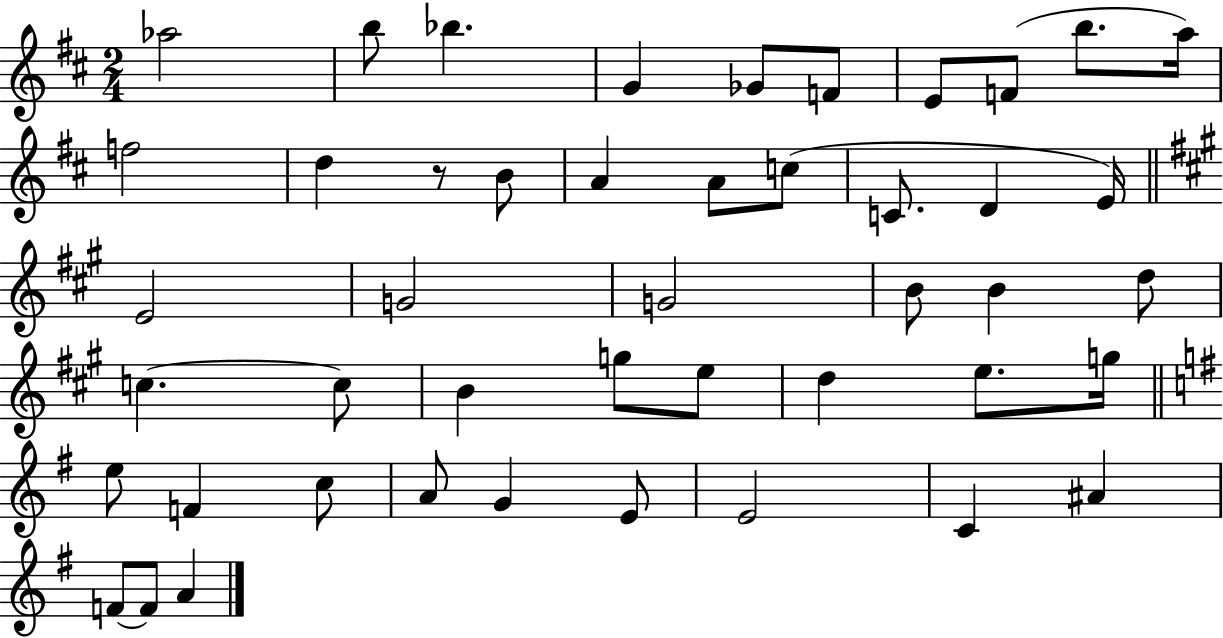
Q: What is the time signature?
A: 2/4